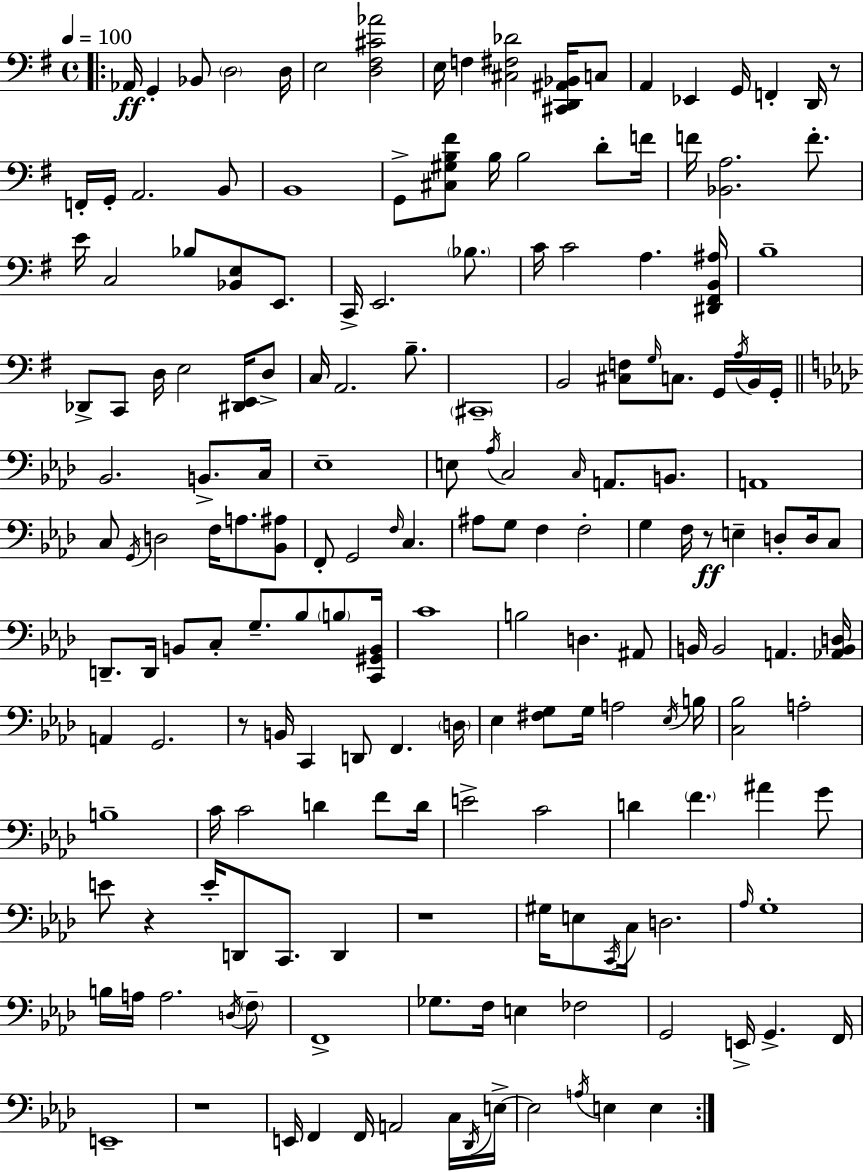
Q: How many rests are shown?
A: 6